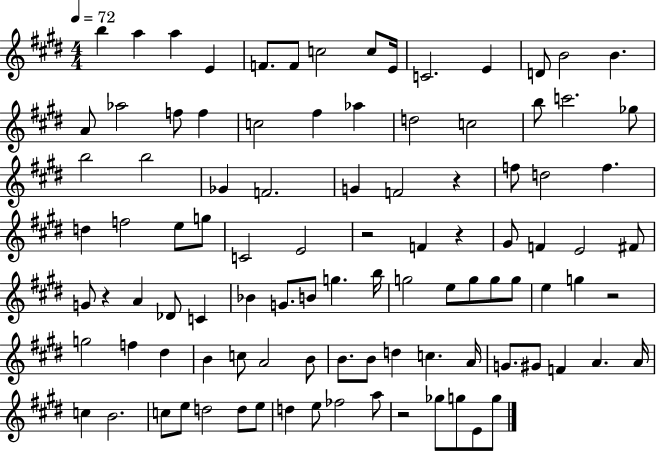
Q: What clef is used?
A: treble